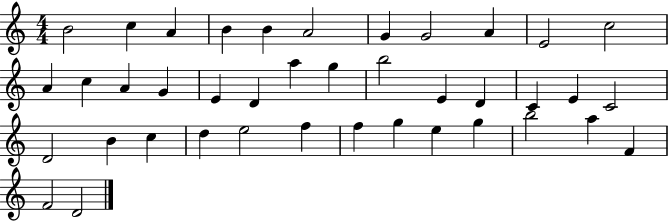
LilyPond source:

{
  \clef treble
  \numericTimeSignature
  \time 4/4
  \key c \major
  b'2 c''4 a'4 | b'4 b'4 a'2 | g'4 g'2 a'4 | e'2 c''2 | \break a'4 c''4 a'4 g'4 | e'4 d'4 a''4 g''4 | b''2 e'4 d'4 | c'4 e'4 c'2 | \break d'2 b'4 c''4 | d''4 e''2 f''4 | f''4 g''4 e''4 g''4 | b''2 a''4 f'4 | \break f'2 d'2 | \bar "|."
}